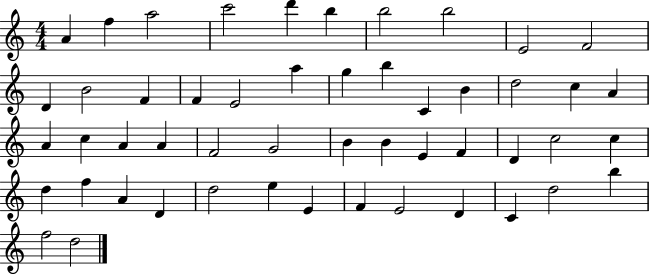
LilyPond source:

{
  \clef treble
  \numericTimeSignature
  \time 4/4
  \key c \major
  a'4 f''4 a''2 | c'''2 d'''4 b''4 | b''2 b''2 | e'2 f'2 | \break d'4 b'2 f'4 | f'4 e'2 a''4 | g''4 b''4 c'4 b'4 | d''2 c''4 a'4 | \break a'4 c''4 a'4 a'4 | f'2 g'2 | b'4 b'4 e'4 f'4 | d'4 c''2 c''4 | \break d''4 f''4 a'4 d'4 | d''2 e''4 e'4 | f'4 e'2 d'4 | c'4 d''2 b''4 | \break f''2 d''2 | \bar "|."
}